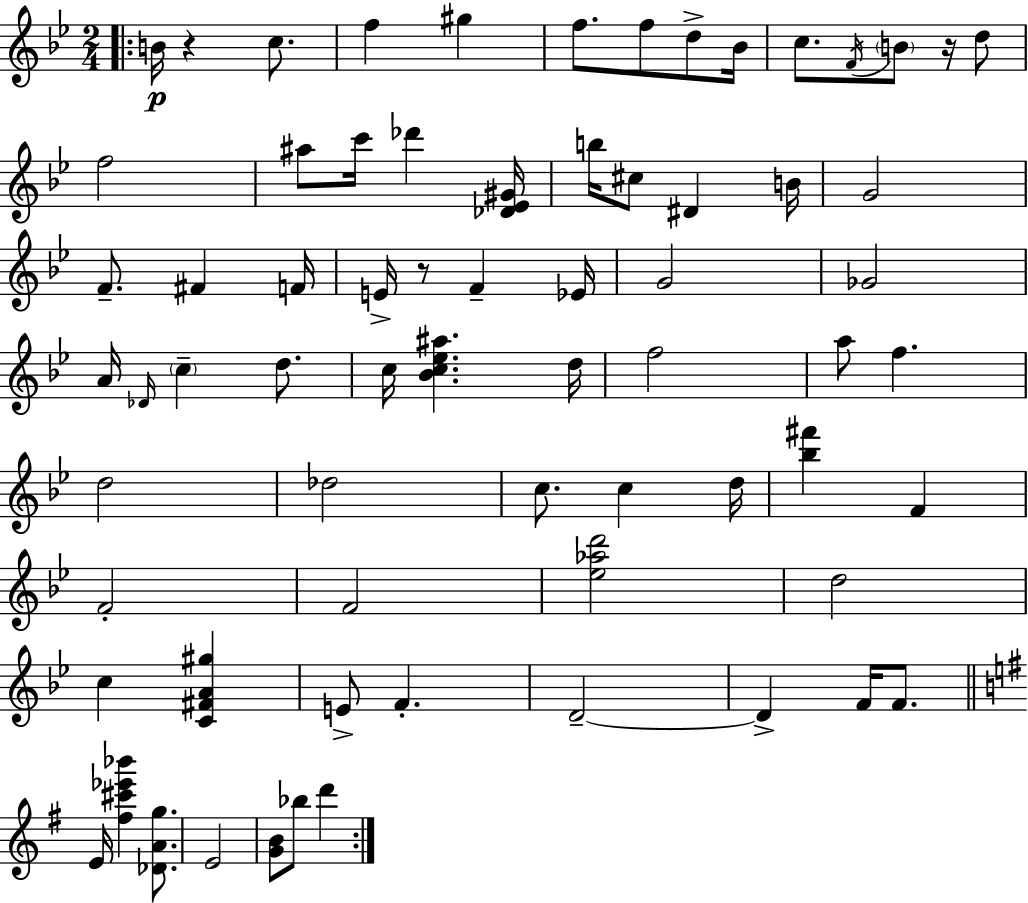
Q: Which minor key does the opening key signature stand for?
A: G minor